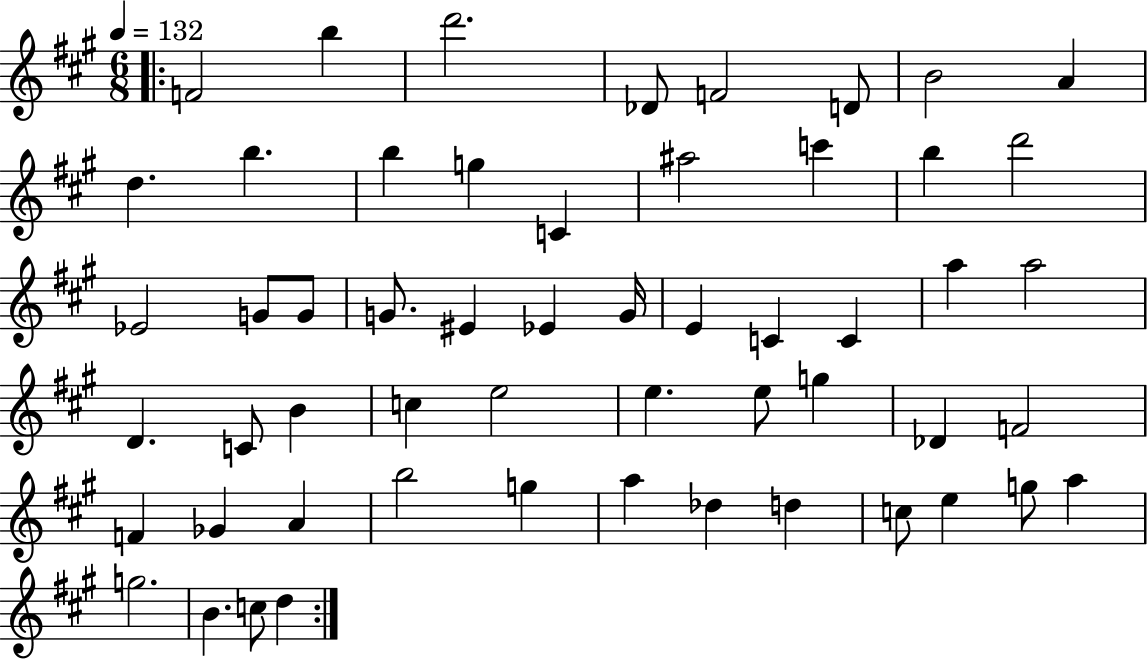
X:1
T:
M:6/8
L:1/8
Q:1/4=132
K:A
|: =F4 b2 | d'6 | _D =F4 =D | B4 A2 |
d3 b3 | b2 =g2 =C2 | ^a4 =c'2 | b2 d'4 |
_E4 =G =G | =G3/2 ^E2 _E2 =G/2 | E2 =C2 =C2 | a2 a4 |
D3 =C B2 | =c2 e4 | e3 e =g2 | _D2 =F4 |
=F2 _G2 A2 | b4 =g2 | a2 _d2 =d2 | =c e2 =g a2 |
=g6 | B3 =c d2 :|